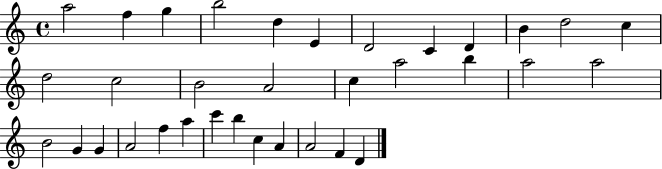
A5/h F5/q G5/q B5/h D5/q E4/q D4/h C4/q D4/q B4/q D5/h C5/q D5/h C5/h B4/h A4/h C5/q A5/h B5/q A5/h A5/h B4/h G4/q G4/q A4/h F5/q A5/q C6/q B5/q C5/q A4/q A4/h F4/q D4/q